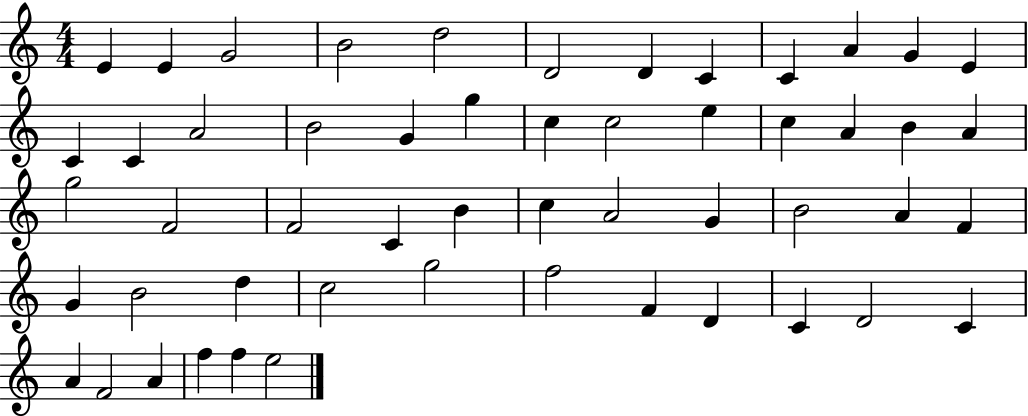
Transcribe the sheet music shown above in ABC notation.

X:1
T:
M:4/4
L:1/8
K:C
E2 E2 G4 | B4 d4 | D4 D2 C2 | C2 A2 G2 E2 |
C2 C2 A4 | B4 G2 g2 | c2 c4 e2 | c2 A2 B2 A2 |
g4 F4 | F4 C2 B2 | c2 A4 G2 | B4 A2 F2 |
G2 B4 d2 | c4 g4 | f4 F2 D2 | C2 D4 C2 |
A2 F4 A2 | f2 f2 e4 |]